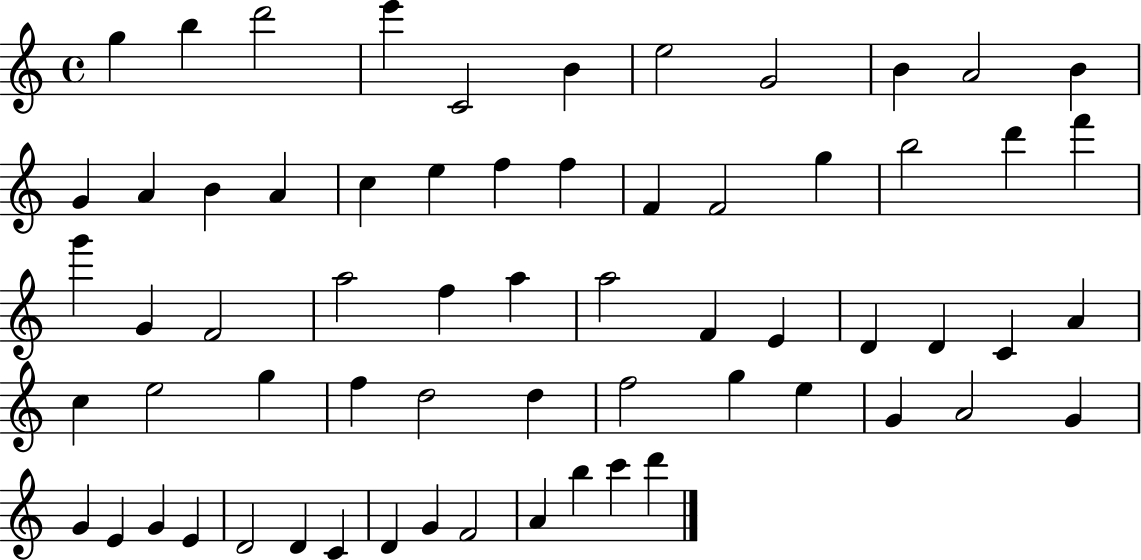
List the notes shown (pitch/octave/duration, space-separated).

G5/q B5/q D6/h E6/q C4/h B4/q E5/h G4/h B4/q A4/h B4/q G4/q A4/q B4/q A4/q C5/q E5/q F5/q F5/q F4/q F4/h G5/q B5/h D6/q F6/q G6/q G4/q F4/h A5/h F5/q A5/q A5/h F4/q E4/q D4/q D4/q C4/q A4/q C5/q E5/h G5/q F5/q D5/h D5/q F5/h G5/q E5/q G4/q A4/h G4/q G4/q E4/q G4/q E4/q D4/h D4/q C4/q D4/q G4/q F4/h A4/q B5/q C6/q D6/q